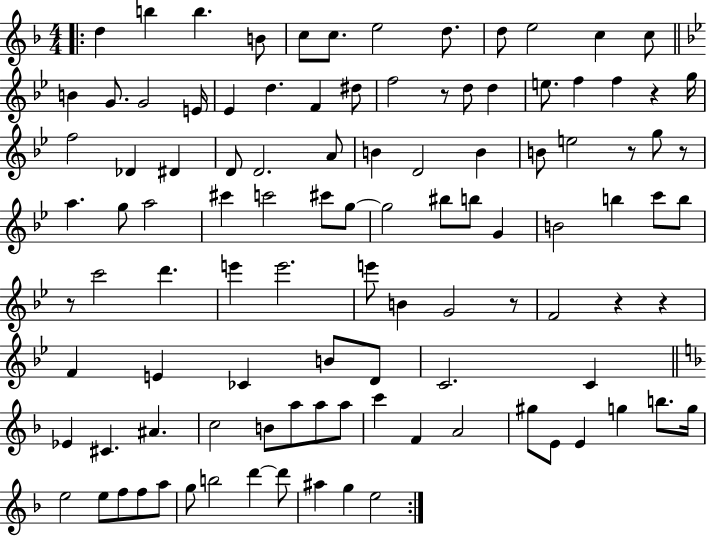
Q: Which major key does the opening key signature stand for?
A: F major